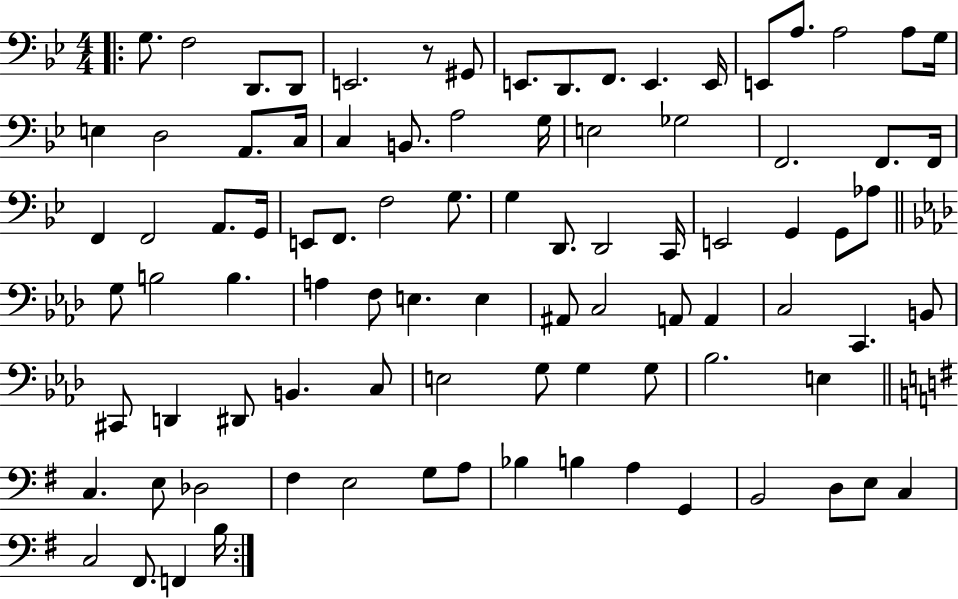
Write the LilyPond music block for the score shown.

{
  \clef bass
  \numericTimeSignature
  \time 4/4
  \key bes \major
  \repeat volta 2 { \bar ".|:" g8. f2 d,8. d,8 | e,2. r8 gis,8 | e,8. d,8. f,8. e,4. e,16 | e,8 a8. a2 a8 g16 | \break e4 d2 a,8. c16 | c4 b,8. a2 g16 | e2 ges2 | f,2. f,8. f,16 | \break f,4 f,2 a,8. g,16 | e,8 f,8. f2 g8. | g4 d,8. d,2 c,16 | e,2 g,4 g,8 aes8 | \break \bar "||" \break \key f \minor g8 b2 b4. | a4 f8 e4. e4 | ais,8 c2 a,8 a,4 | c2 c,4. b,8 | \break cis,8 d,4 dis,8 b,4. c8 | e2 g8 g4 g8 | bes2. e4 | \bar "||" \break \key e \minor c4. e8 des2 | fis4 e2 g8 a8 | bes4 b4 a4 g,4 | b,2 d8 e8 c4 | \break c2 fis,8. f,4 b16 | }
}